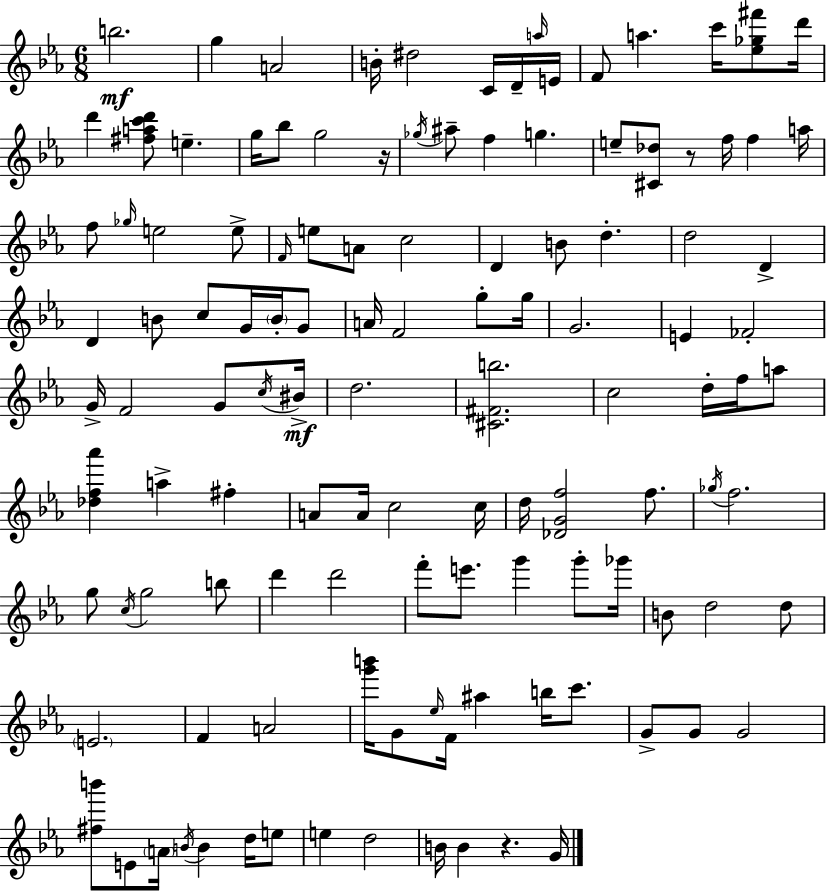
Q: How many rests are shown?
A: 3